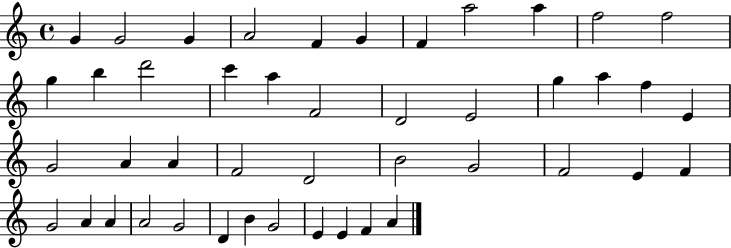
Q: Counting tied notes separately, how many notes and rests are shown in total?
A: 45